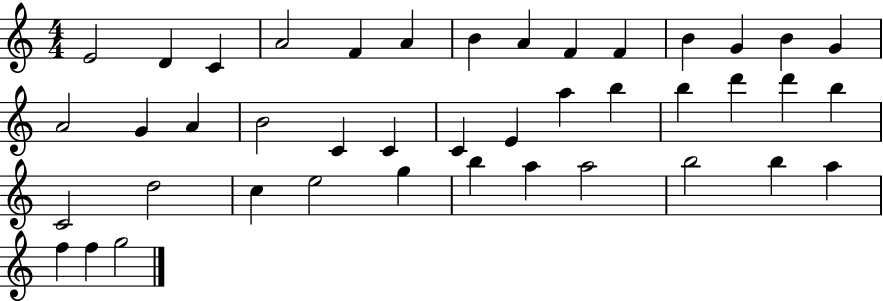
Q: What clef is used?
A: treble